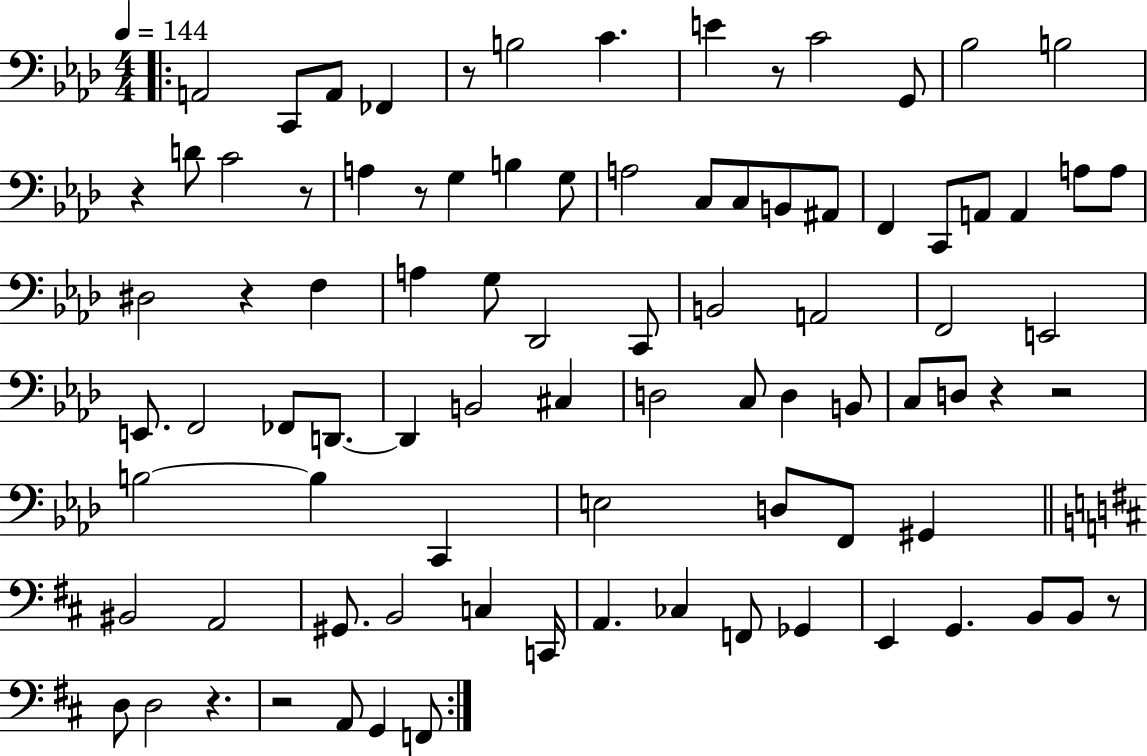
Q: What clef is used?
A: bass